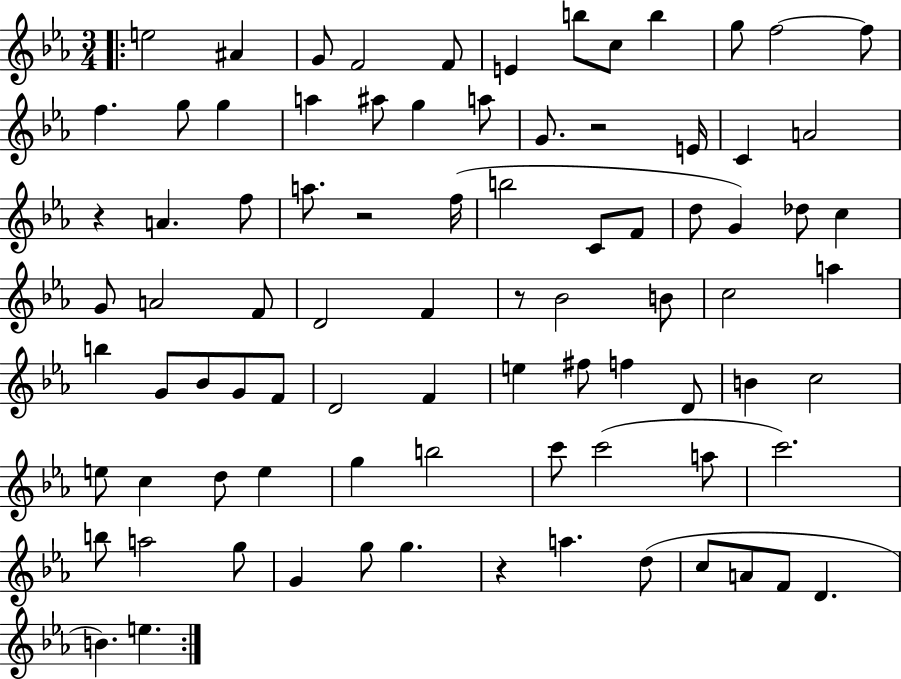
{
  \clef treble
  \numericTimeSignature
  \time 3/4
  \key ees \major
  \repeat volta 2 { \bar ".|:" e''2 ais'4 | g'8 f'2 f'8 | e'4 b''8 c''8 b''4 | g''8 f''2~ f''8 | \break f''4. g''8 g''4 | a''4 ais''8 g''4 a''8 | g'8. r2 e'16 | c'4 a'2 | \break r4 a'4. f''8 | a''8. r2 f''16( | b''2 c'8 f'8 | d''8 g'4) des''8 c''4 | \break g'8 a'2 f'8 | d'2 f'4 | r8 bes'2 b'8 | c''2 a''4 | \break b''4 g'8 bes'8 g'8 f'8 | d'2 f'4 | e''4 fis''8 f''4 d'8 | b'4 c''2 | \break e''8 c''4 d''8 e''4 | g''4 b''2 | c'''8 c'''2( a''8 | c'''2.) | \break b''8 a''2 g''8 | g'4 g''8 g''4. | r4 a''4. d''8( | c''8 a'8 f'8 d'4. | \break b'4.) e''4. | }
}